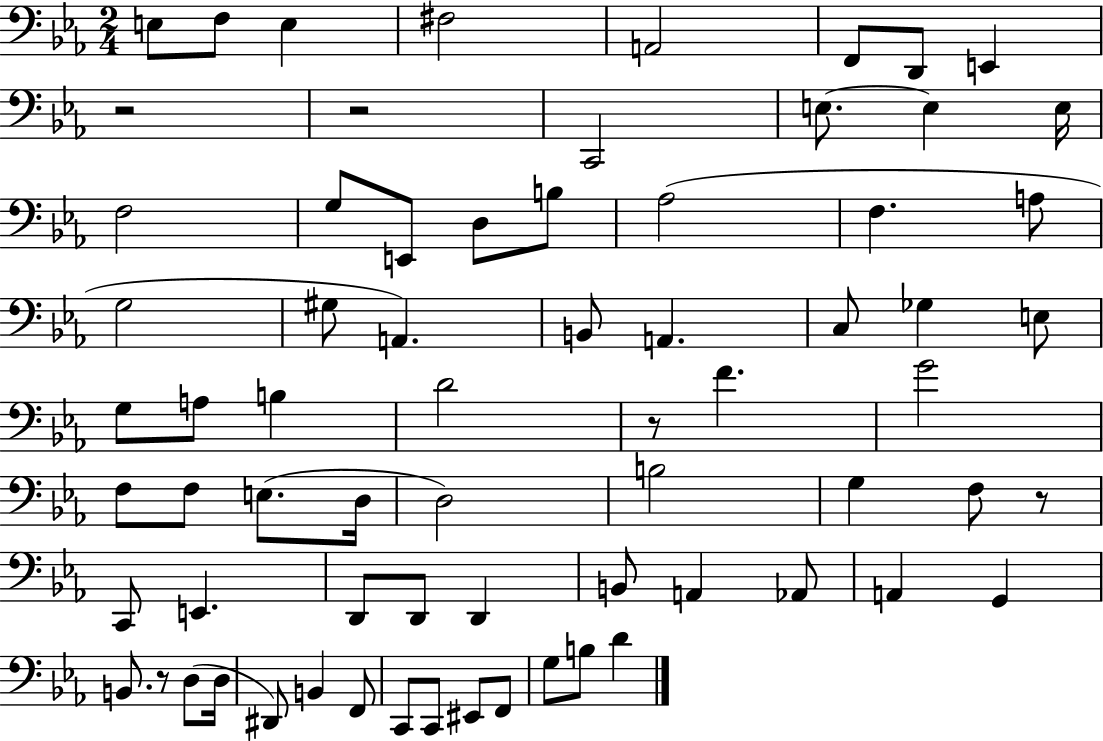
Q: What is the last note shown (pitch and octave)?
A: D4